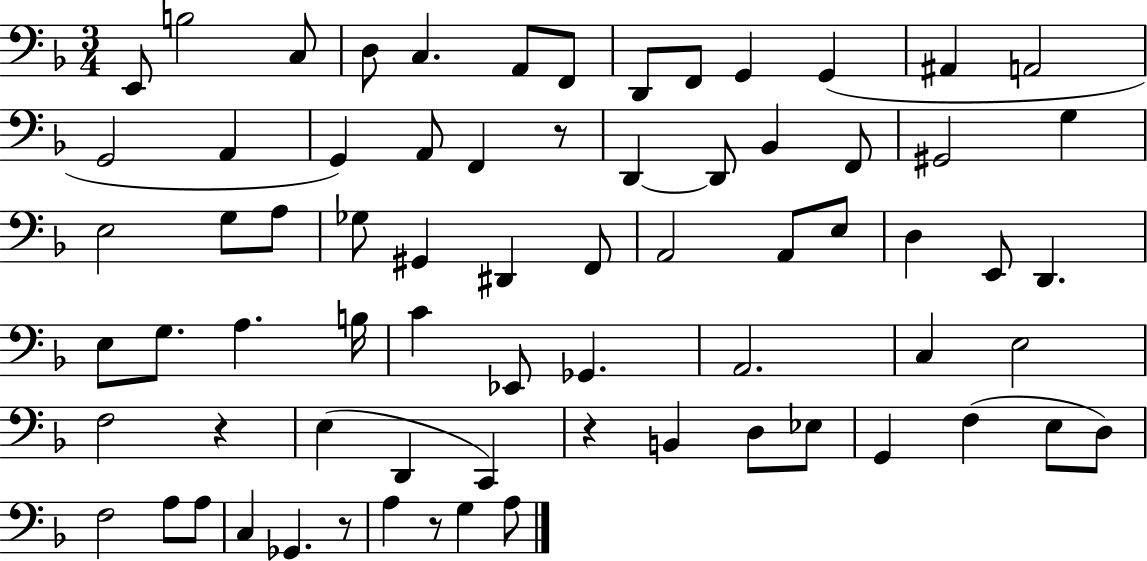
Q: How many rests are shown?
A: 5